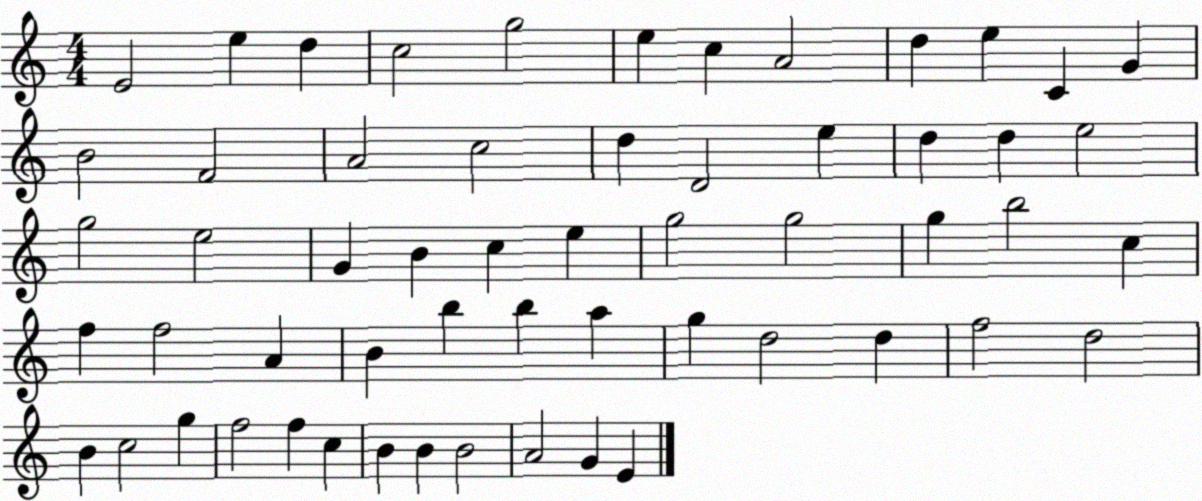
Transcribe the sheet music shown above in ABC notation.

X:1
T:
M:4/4
L:1/8
K:C
E4 e2 d2 | c4 g4 | e2 c2 A4 | d2 e2 C2 G2 |
B4 F4 | A4 c4 | d2 D4 e2 | d2 d2 e4 |
g4 e4 | G2 B2 c2 e2 | g4 g4 | g2 b4 c2 |
f2 f4 A2 | B2 b2 b2 a2 | g2 d4 d2 | f4 d4 |
B2 c4 g2 | f4 f2 c2 | B2 B2 B4 | A4 G2 E2 |]